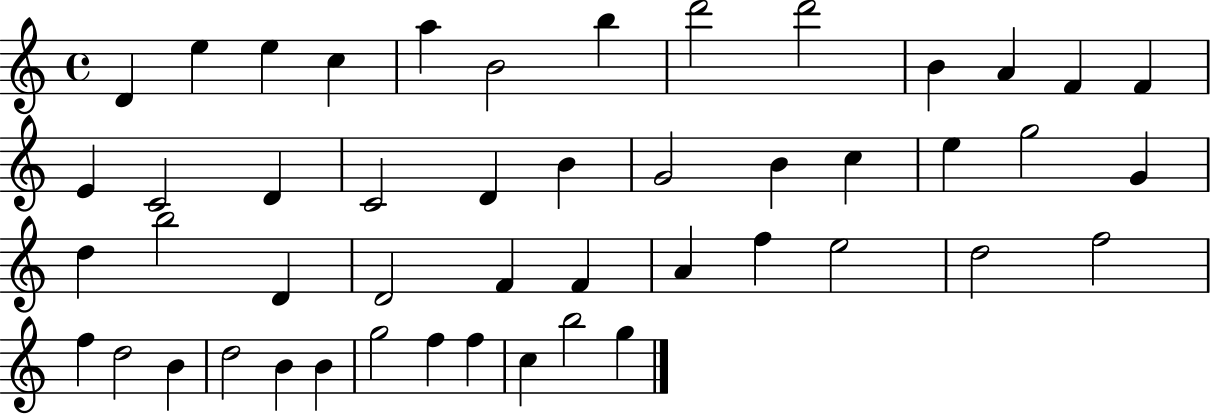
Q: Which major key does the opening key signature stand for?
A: C major